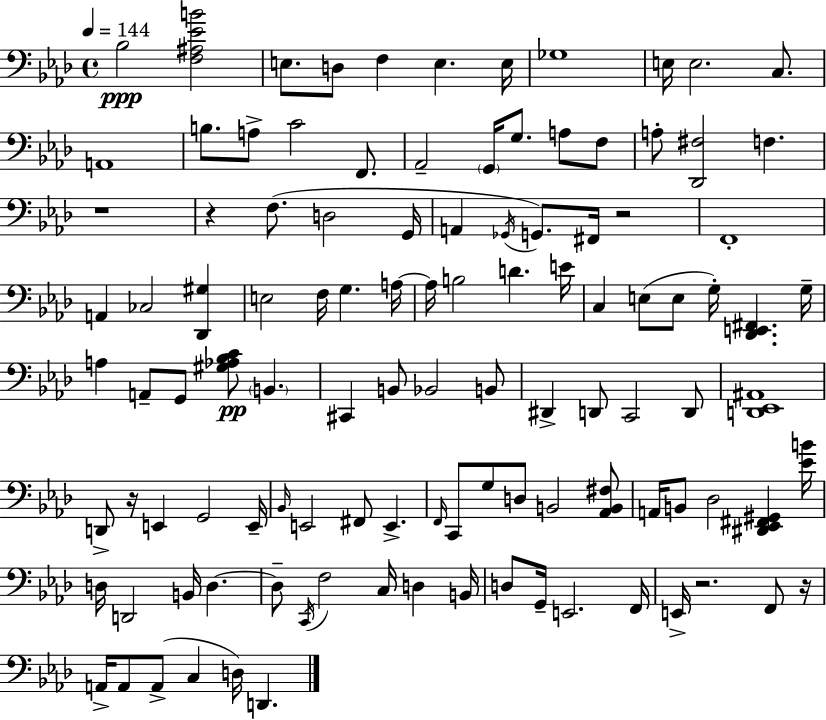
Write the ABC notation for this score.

X:1
T:
M:C
L:1/8
Q:1/4=144
K:Ab clef=bass
!ppp!B,4 [F,^A,E=B]4 | =E,3/2 =D, F,2 =E,3 =E,/2 | _G,8 | =E,/2 =E,6 C,3/2 |
=A,,8 | =B,3/2 !accent!=A, C4 F,,3/2 | !tenuto!A,,4 G,,/2 G,3/2 =A, F, | .=A, [D,,^F,]4 =F,3 |
z8 | z2 (F,3/2 =D,4 G,,/2 | =A,,2 {/_G,,/2} =G,,3/2) ^F,,/2 z4 | .F,,8 |
=A,,2 _C,4 [D,,^G,]2 | =E,4 F,/2 G,3 =A,/2- | =A,/2 =B,4 =D3 =E/2 | C,2 (=E, =E, .G,/2) [D,,=E,,^F,,]3 !tenuto!G,/2 |
=A,2 !tenuto!=A,, G,, !pp![^G,_A,B,C] =B,,3 | ^C,,2 =B,, _B,,4 =B,, | !accent!^D,,2 =D,, C,,4 =D,, | [=D,,E,,^A,,]8 |
!accent!=D,, z/2 =E,,2 G,,4 !tenuto!=E,,/2 | {B,,/2} =E,,4 ^F,, !accent!=E,,3 | {F,,/2} C,, G, =D, =B,,4 [A,,=B,,^F,] | =A,,/2 =B,, D,4 [^D,,E,,^F,,^G,,]2 [E=B]/2 |
=D,/2 =D,,4 =B,,/2 =D,3- | !tenuto!=D, {/C,,/2} F,4 C,/2 =D,2 =B,,/2 | =D, !tenuto!G,,/2 =E,,6 F,,/2 | !accent!=E,,/2 z6 F,, z/2 |
!accent!=A,,/2 =A,, (!accent!=A,, C,2 =D,/2) =D,,3 |]